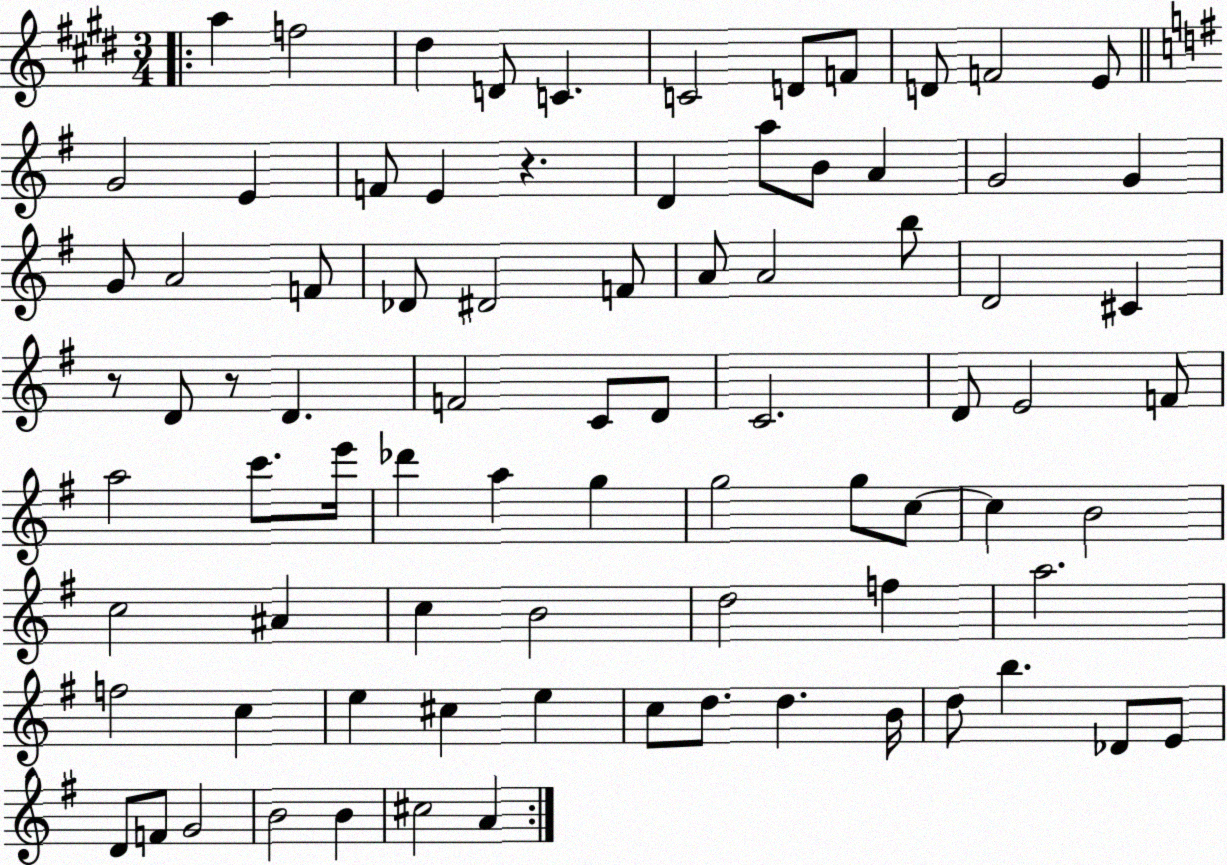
X:1
T:
M:3/4
L:1/8
K:E
|: a2 =f4 | d2 =D =C3 | =C4 =D =F | =D =F4 E ||
K:G
G4 E2 | =F E2 z3 | D2 a B A2 | G4 G2 |
G A4 =F | _D ^D4 =F | A A4 b | D4 ^C2 |
z D z D3 | =F4 C D | C6 | D E4 =F |
a4 c'3/2 e'/2 | _d'2 a2 g2 | g4 g c- | c2 B4 |
c4 ^A2 | c2 B4 | d4 =f2 | a6 |
=f4 c2 | e2 ^c2 e2 | c d3/2 d3 B/2 | d b3 _D E |
D =F G4 | B4 B2 | ^c4 A2 :|